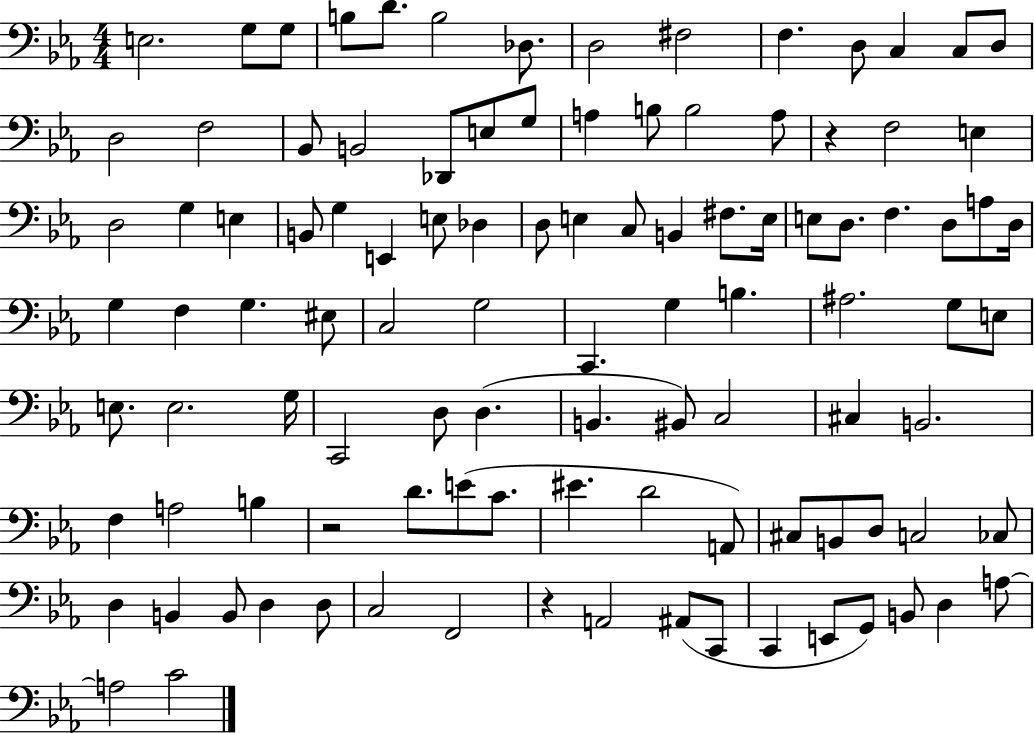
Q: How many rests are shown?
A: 3